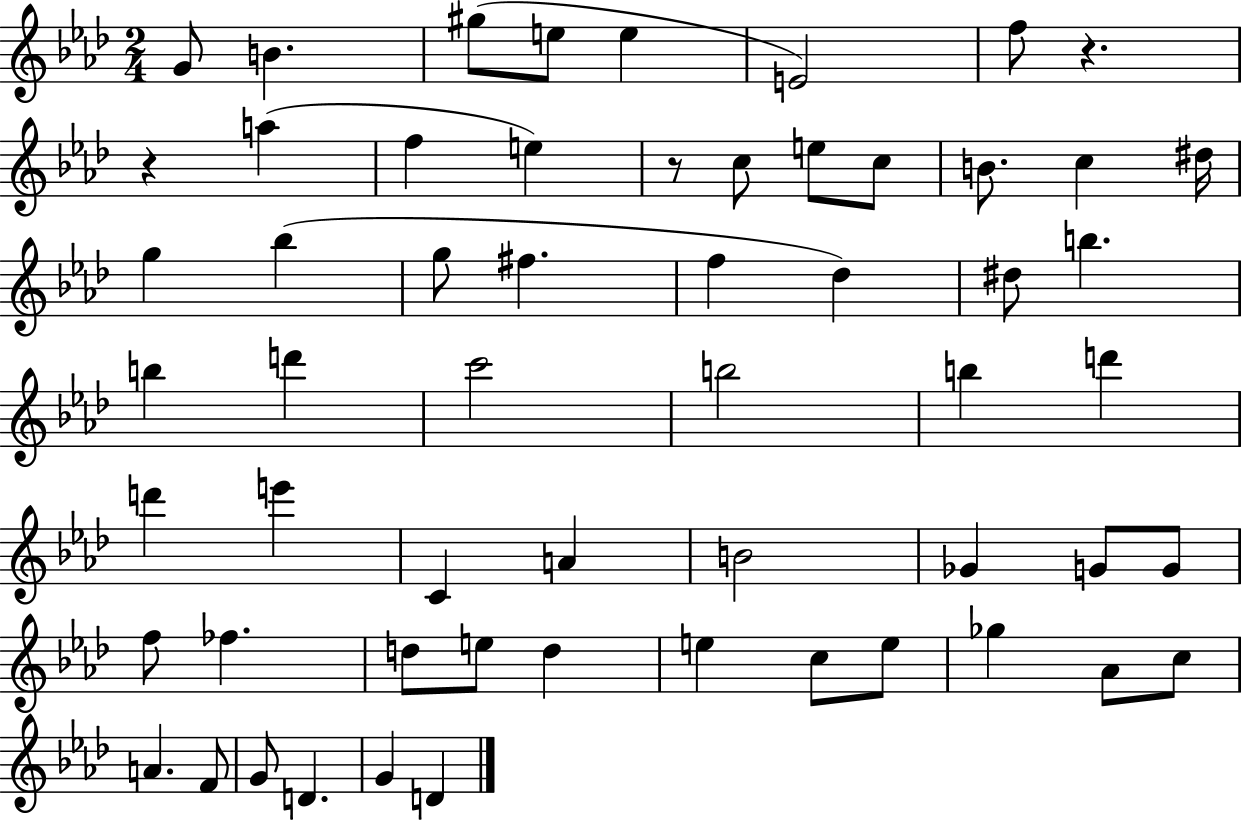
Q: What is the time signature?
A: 2/4